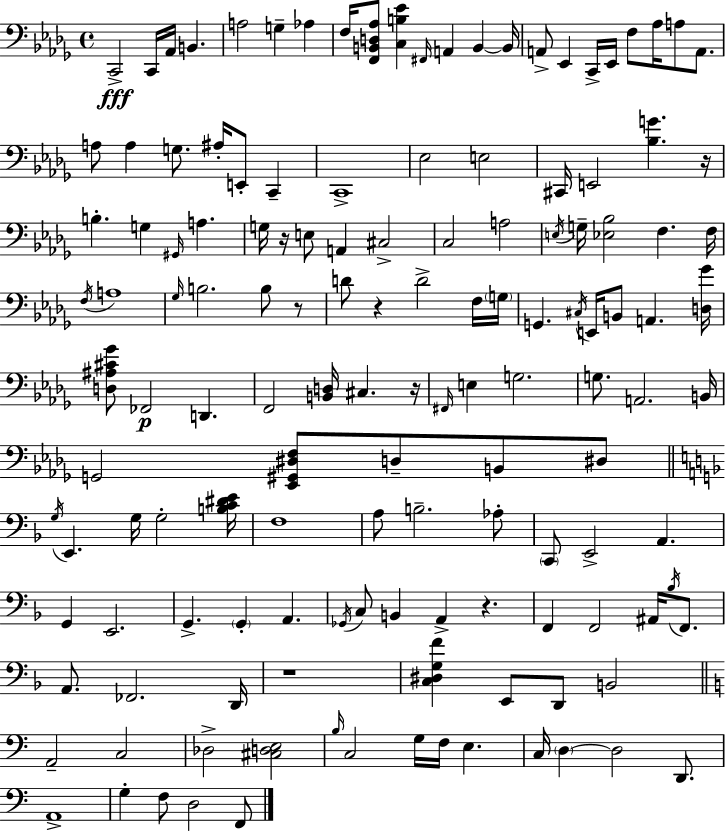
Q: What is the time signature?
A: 4/4